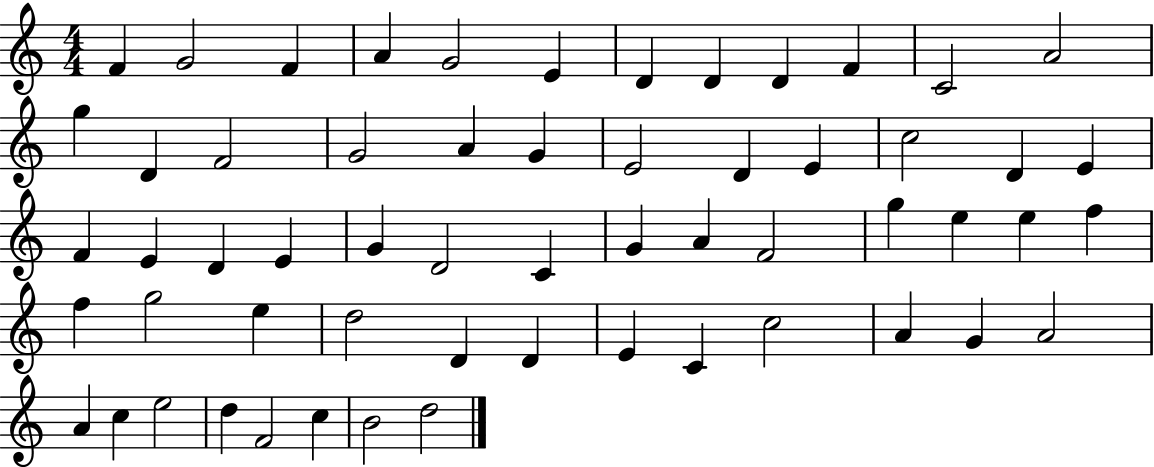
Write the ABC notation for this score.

X:1
T:
M:4/4
L:1/8
K:C
F2 G4 F2 | A2 G4 E2 | D2 D2 D2 F2 | C4 A4 |
g2 D2 F4 | G4 A2 G2 | E4 D2 E2 | c4 D2 E2 |
F2 E2 D2 E2 | G2 D4 C2 | G2 A2 F4 | g2 e2 e2 f2 |
f2 g4 e2 | d4 D2 D2 | E2 C2 c4 | A2 G2 A4 |
A2 c2 e4 | d2 F4 c2 | B4 d4 |]